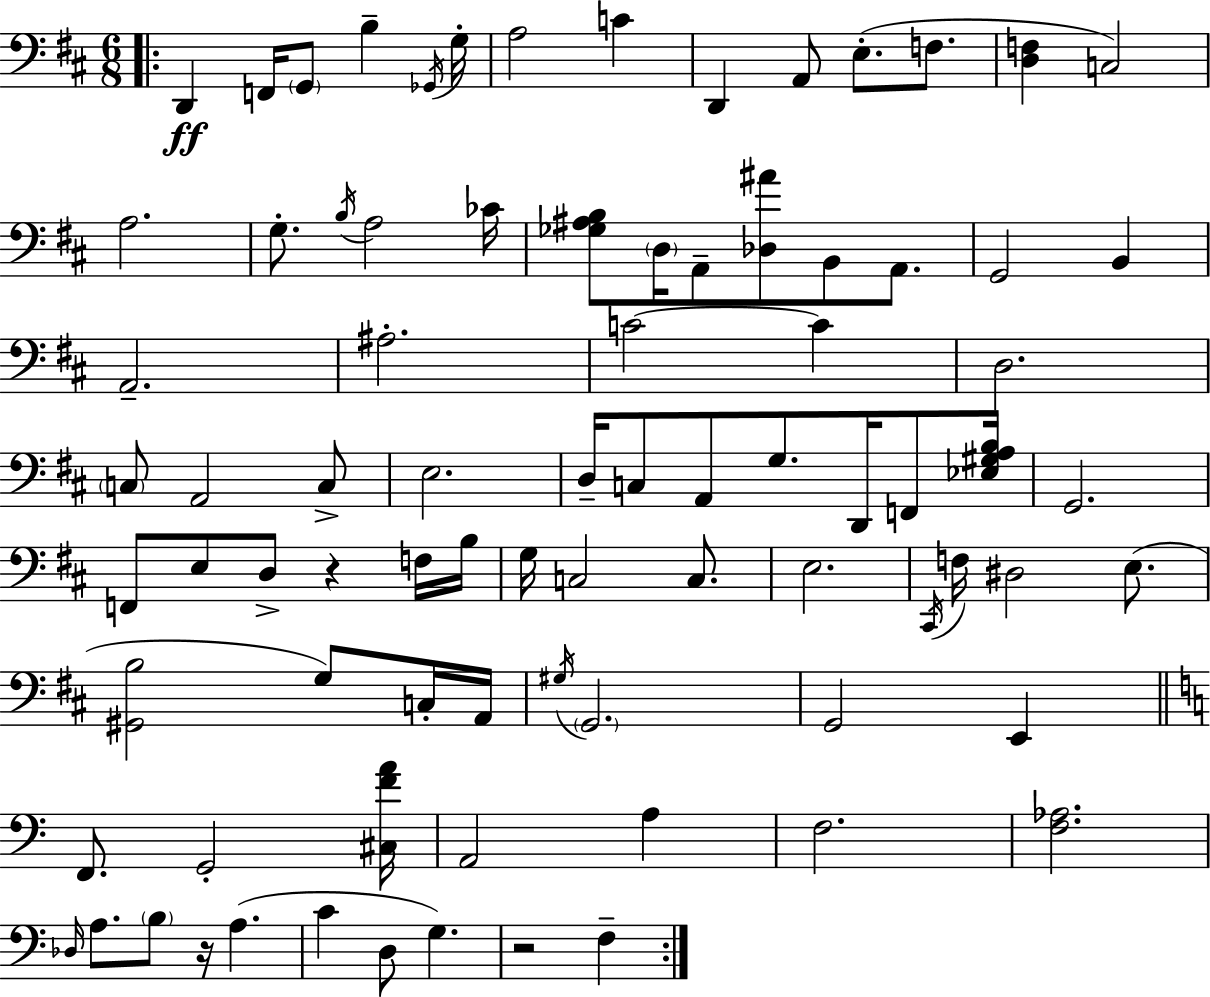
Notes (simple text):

D2/q F2/s G2/e B3/q {Gb2/s} G3/s A3/h C4/q D2/q A2/e E3/e. F3/e. [D3,F3]/q C3/h A3/h. G3/e. {B3/s} A3/h Cb4/s [Gb3,A#3,B3]/e D3/s A2/e [Db3,A#4]/e B2/e A2/e. G2/h B2/q A2/h. A#3/h. C4/h C4/q D3/h. C3/e A2/h C3/e E3/h. D3/s C3/e A2/e G3/e. D2/s F2/e [Eb3,G#3,A3,B3]/s G2/h. F2/e E3/e D3/e R/q F3/s B3/s G3/s C3/h C3/e. E3/h. {C#2/s} F3/s D#3/h E3/e. [G#2,B3]/h G3/e C3/s A2/s {G#3/s} G2/h. G2/h E2/q F2/e. G2/h [C#3,F4,A4]/s A2/h A3/q F3/h. [F3,Ab3]/h. {Db3/s} A3/e. B3/e R/s A3/q. C4/q D3/e G3/q. R/h F3/q